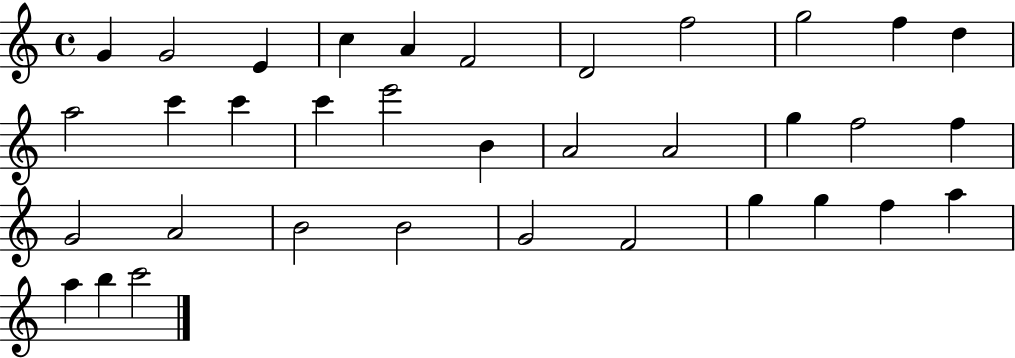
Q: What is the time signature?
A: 4/4